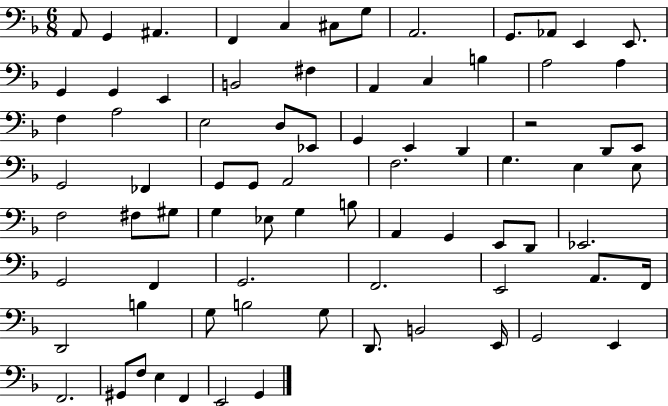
X:1
T:
M:6/8
L:1/8
K:F clef=bass
A,, G,,2 ^A,,3 | F,,2 C,2 ^C, G, | A,,6 | G,,3/2 _A,, E,,2 E,,3/2 |
G,,2 G,,2 E,,2 | =B,,4 ^F,2 | A,,2 C,2 =B,2 | A,4 A,2 |
F,2 A,4 | E,4 D, _E,, | G,,2 E,,2 D,,2 | z4 D,, E,, |
G,,4 _F,,2 | G,, G,, A,,4 | F,6 | G,3 E,2 E, |
F,4 ^F, ^G, | G,2 _E, G,2 =B, | A,,2 G,,2 E,, D,, | _E,,6 |
G,,4 F,,2 | G,,6 | F,,6 | E,,4 A,,3/2 F,,/2 |
D,,4 =B,2 | G, =B,4 G, | D,,3/2 =B,,4 E,,/2 | G,,4 E,,2 |
F,,6 | ^G,, F, E,2 F,,2 | E,,4 G,,2 |]